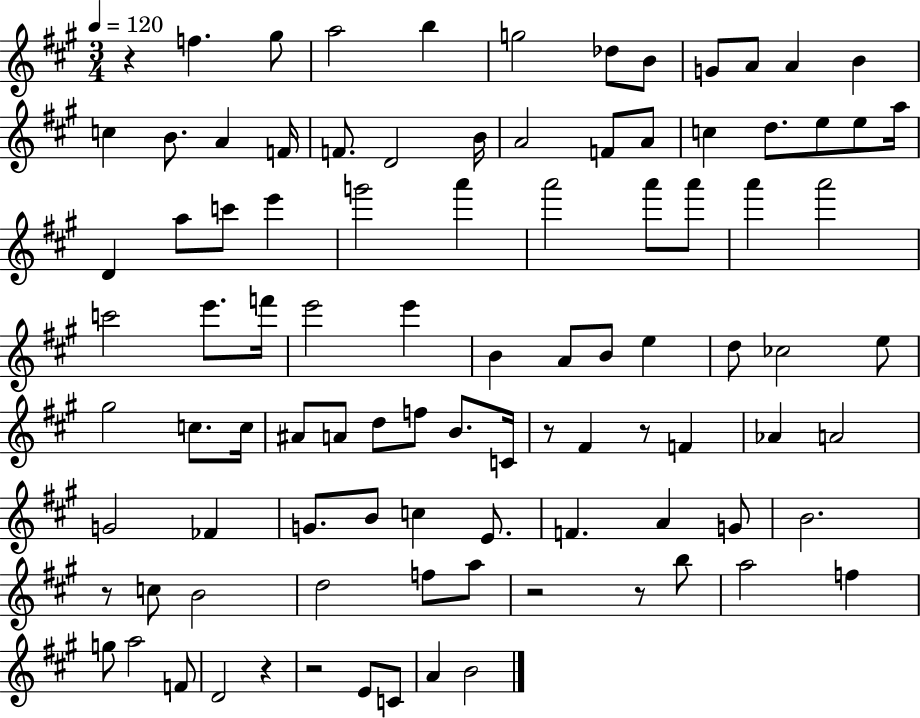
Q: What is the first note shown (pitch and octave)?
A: F5